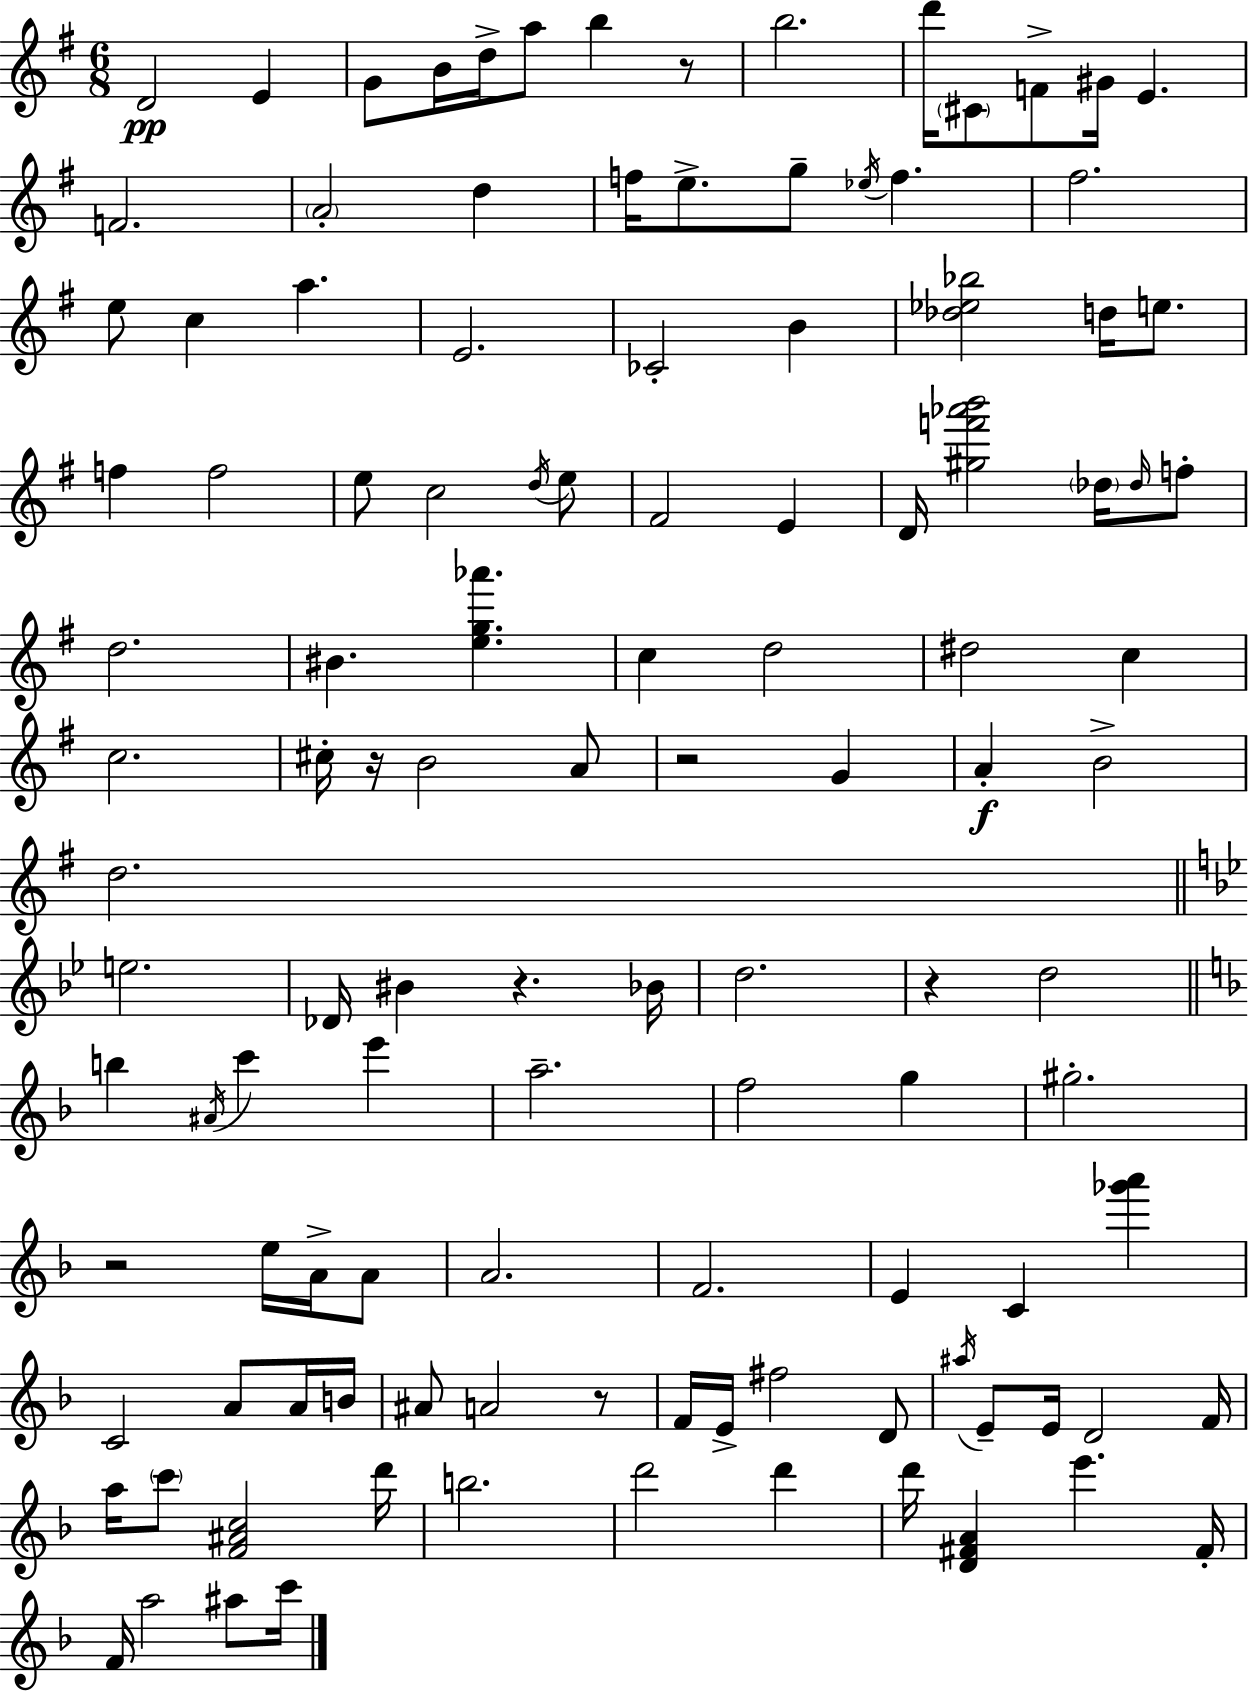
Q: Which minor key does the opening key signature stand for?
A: E minor